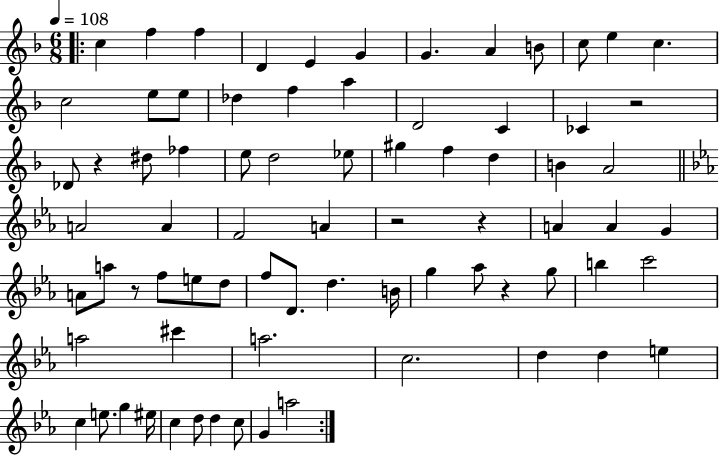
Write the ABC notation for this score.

X:1
T:
M:6/8
L:1/8
Q:1/4=108
K:F
|: c2 f2 f2 | D2 E2 G2 | G3 A2 =B | c e2 c3 |
c4 e e | _d2 f2 a2 | D4 C2 | _C2 z4 |
_D z2 ^d _f2 | e d4 _e | ^g2 f2 d2 | =B2 A4 ||
K:Cm
=A4 =A2 | F4 =A2 | z4 z2 | =A2 =A2 G2 |
=A =a z f =e d | f D3/2 d3 =B/2 | g2 a z2 g | =b2 c'4 |
=a4 ^c'2 | =a6 | c6 | d2 d2 =e2 |
c2 =e3/2 g2 ^e/2 | c2 d d2 c | G2 =a4 :|